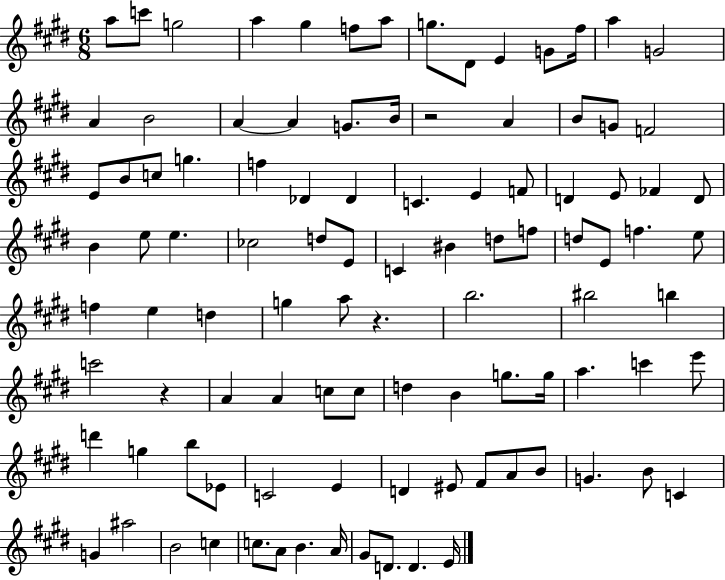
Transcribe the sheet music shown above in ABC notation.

X:1
T:
M:6/8
L:1/8
K:E
a =c' =g4 | a2 g2 =f a | =g3/2 D E2 =G f/2 | a2 =G4 |
A2 B4 | A2- A2 =G3/2 B/2 | z4 A2 | B =G =F4 |
E B =c =g3 | =f2 _D2 _D2 | =C3 E2 =F | =D2 E _F2 =D |
B2 e e3 | _c4 =d E | =C2 ^B2 =d =f | =d E =f3 e |
=f2 e2 =d2 | =g2 a z3 | b6 | ^b4 =b2 |
=c'4 z2 | A2 A2 =c =c | =d2 B2 =g3/2 =g/2 | a3 =c'2 e' |
=d'2 =g2 b _E | =C4 E2 | =D2 ^E F A B | =G3 B =C2 |
=G2 ^a4 | B4 =c2 | =c3/2 A B3 A/2 | G =D3/2 =D3 E/2 |]